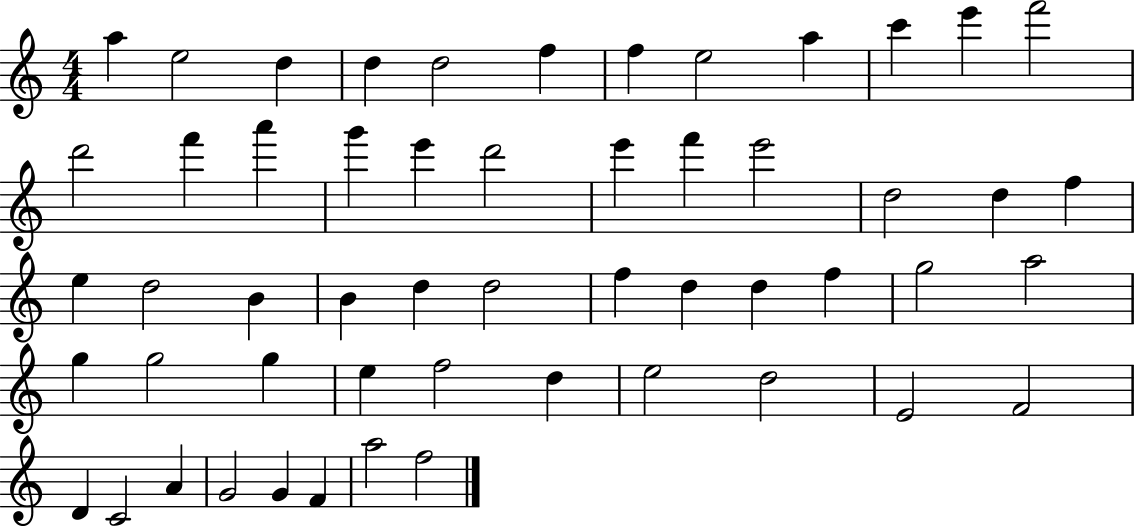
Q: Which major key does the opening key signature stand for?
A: C major